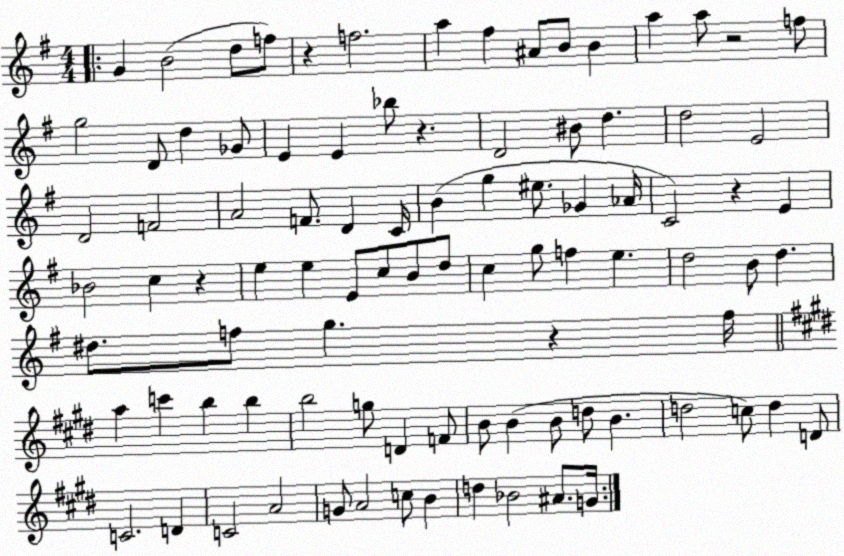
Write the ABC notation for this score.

X:1
T:
M:4/4
L:1/8
K:G
|: G2 (B4 d =f) | z2 =f6 | a2 f2 ^A B B2 | a2 a z4 =f |
g4 D d2 _G | E2 E2 _b z3 | D4 ^B d3 | d4 E4 |
D4 =F4 | A4 =F3/2 D2 C/2 | (B2 g2 ^e3/2 _G2 _A/2 | C4) z2 E2 |
_B4 c2 z2 | e2 e2 E c B d | c2 g =f2 e3 | d4 B d3 |
^d3/2 =f g3 z2 =f/2 ||
K:E
a2 =c'2 b2 b2 | b4 =g =D2 =F | B (B2 B =d B3 | =d4 =c) =d2 =D |
=C6 =D2 | =C4 A4 | =G A4 =c B2 | =d2 _B4 ^A3/2 =G/2 :|